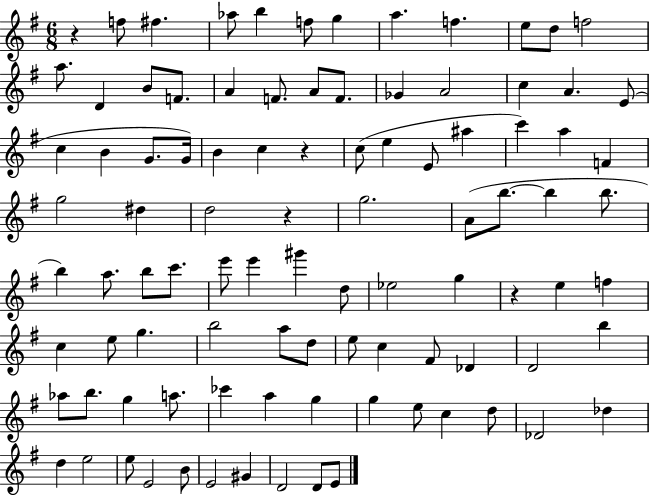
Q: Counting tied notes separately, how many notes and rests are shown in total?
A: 96